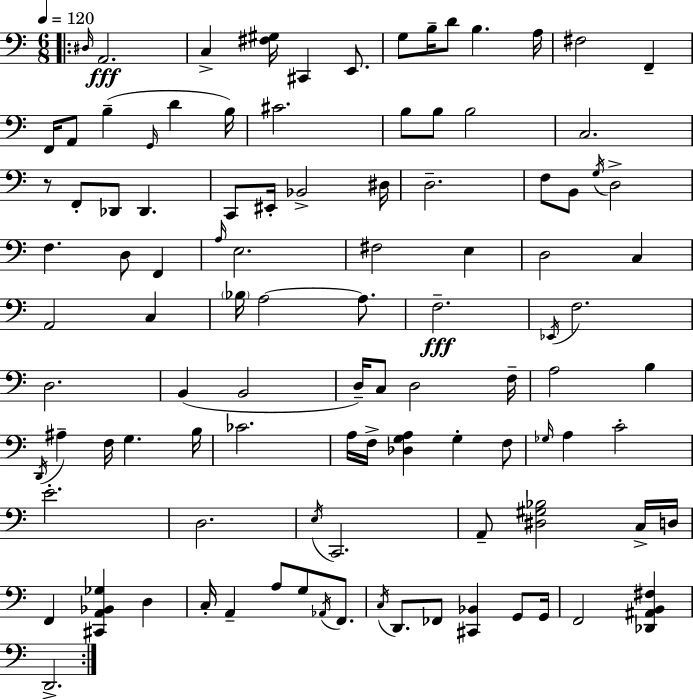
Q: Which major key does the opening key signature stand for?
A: C major